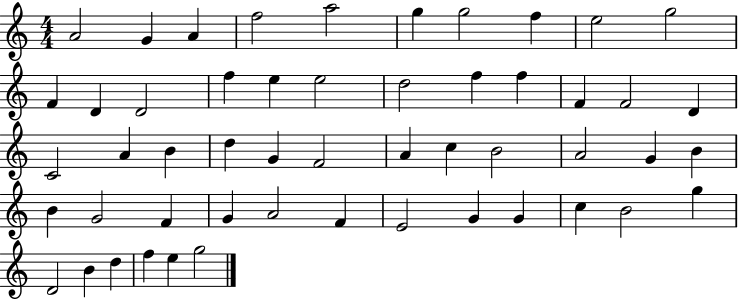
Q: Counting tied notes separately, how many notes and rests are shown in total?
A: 52